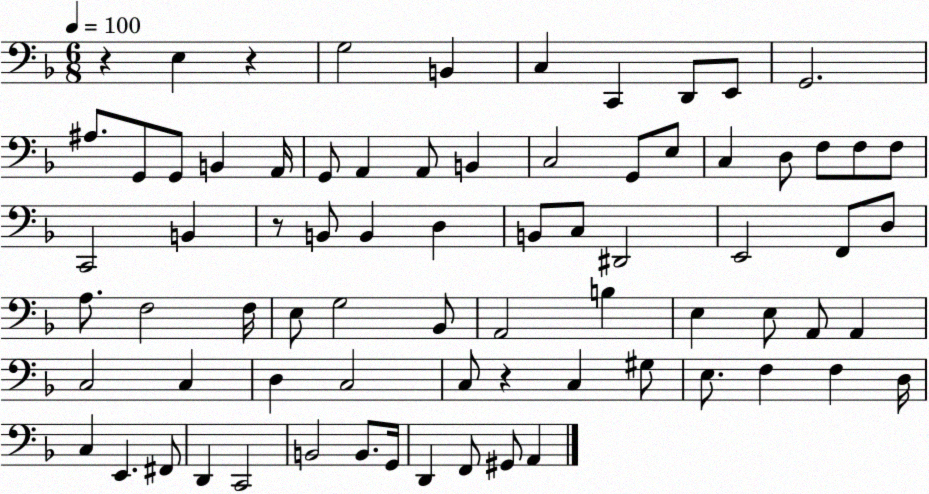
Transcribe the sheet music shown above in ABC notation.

X:1
T:
M:6/8
L:1/8
Q:1/4=100
K:F clef=bass
z2 E,2 z2 | G,4 =B,,2 | C,2 C,,2 D,, E,, | G,,6 |
^A,3/2 G,, G,, =B,,2 =A,,/2 | G,, A,,2 A,, =B,,2 | C,4 G,, E, | C,2 D, F, F, F, |
C,,4 =B,,2 | z =B,, =B,,2 D,2 | =B,, C, ^D,,4 | E,,4 F,, D, |
A,3/2 F,4 F,/2 | E, G,4 B,, | A,,4 =B,2 | E,2 E, A,, A,,2 |
C,4 C,2 | D,2 C,4 | C, z2 C,2 ^G, | E,3/2 F,2 F,2 D,/2 |
C,2 E,,3 ^F,, | D,,2 C,,4 | =B,,4 =B,,3/2 G,,/2 | D,,2 F,, ^G,, A,,2 |]